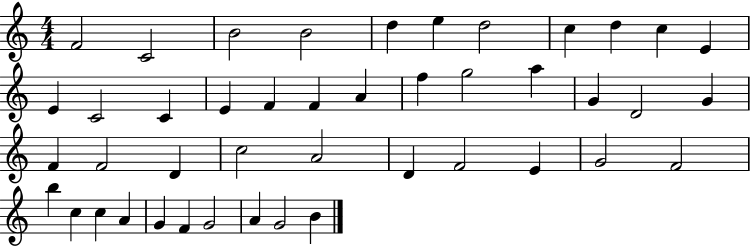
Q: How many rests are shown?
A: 0